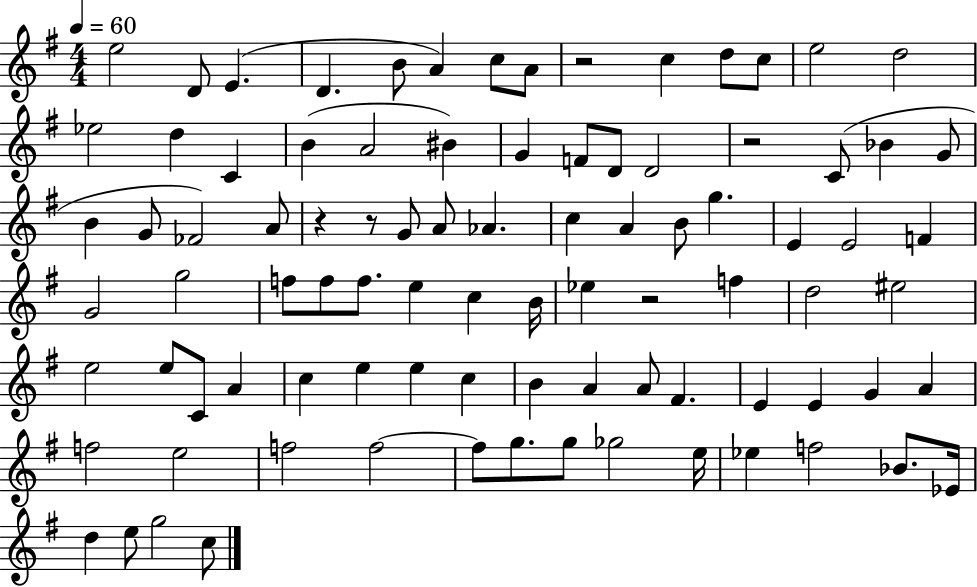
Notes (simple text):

E5/h D4/e E4/q. D4/q. B4/e A4/q C5/e A4/e R/h C5/q D5/e C5/e E5/h D5/h Eb5/h D5/q C4/q B4/q A4/h B#4/q G4/q F4/e D4/e D4/h R/h C4/e Bb4/q G4/e B4/q G4/e Fb4/h A4/e R/q R/e G4/e A4/e Ab4/q. C5/q A4/q B4/e G5/q. E4/q E4/h F4/q G4/h G5/h F5/e F5/e F5/e. E5/q C5/q B4/s Eb5/q R/h F5/q D5/h E#5/h E5/h E5/e C4/e A4/q C5/q E5/q E5/q C5/q B4/q A4/q A4/e F#4/q. E4/q E4/q G4/q A4/q F5/h E5/h F5/h F5/h F5/e G5/e. G5/e Gb5/h E5/s Eb5/q F5/h Bb4/e. Eb4/s D5/q E5/e G5/h C5/e